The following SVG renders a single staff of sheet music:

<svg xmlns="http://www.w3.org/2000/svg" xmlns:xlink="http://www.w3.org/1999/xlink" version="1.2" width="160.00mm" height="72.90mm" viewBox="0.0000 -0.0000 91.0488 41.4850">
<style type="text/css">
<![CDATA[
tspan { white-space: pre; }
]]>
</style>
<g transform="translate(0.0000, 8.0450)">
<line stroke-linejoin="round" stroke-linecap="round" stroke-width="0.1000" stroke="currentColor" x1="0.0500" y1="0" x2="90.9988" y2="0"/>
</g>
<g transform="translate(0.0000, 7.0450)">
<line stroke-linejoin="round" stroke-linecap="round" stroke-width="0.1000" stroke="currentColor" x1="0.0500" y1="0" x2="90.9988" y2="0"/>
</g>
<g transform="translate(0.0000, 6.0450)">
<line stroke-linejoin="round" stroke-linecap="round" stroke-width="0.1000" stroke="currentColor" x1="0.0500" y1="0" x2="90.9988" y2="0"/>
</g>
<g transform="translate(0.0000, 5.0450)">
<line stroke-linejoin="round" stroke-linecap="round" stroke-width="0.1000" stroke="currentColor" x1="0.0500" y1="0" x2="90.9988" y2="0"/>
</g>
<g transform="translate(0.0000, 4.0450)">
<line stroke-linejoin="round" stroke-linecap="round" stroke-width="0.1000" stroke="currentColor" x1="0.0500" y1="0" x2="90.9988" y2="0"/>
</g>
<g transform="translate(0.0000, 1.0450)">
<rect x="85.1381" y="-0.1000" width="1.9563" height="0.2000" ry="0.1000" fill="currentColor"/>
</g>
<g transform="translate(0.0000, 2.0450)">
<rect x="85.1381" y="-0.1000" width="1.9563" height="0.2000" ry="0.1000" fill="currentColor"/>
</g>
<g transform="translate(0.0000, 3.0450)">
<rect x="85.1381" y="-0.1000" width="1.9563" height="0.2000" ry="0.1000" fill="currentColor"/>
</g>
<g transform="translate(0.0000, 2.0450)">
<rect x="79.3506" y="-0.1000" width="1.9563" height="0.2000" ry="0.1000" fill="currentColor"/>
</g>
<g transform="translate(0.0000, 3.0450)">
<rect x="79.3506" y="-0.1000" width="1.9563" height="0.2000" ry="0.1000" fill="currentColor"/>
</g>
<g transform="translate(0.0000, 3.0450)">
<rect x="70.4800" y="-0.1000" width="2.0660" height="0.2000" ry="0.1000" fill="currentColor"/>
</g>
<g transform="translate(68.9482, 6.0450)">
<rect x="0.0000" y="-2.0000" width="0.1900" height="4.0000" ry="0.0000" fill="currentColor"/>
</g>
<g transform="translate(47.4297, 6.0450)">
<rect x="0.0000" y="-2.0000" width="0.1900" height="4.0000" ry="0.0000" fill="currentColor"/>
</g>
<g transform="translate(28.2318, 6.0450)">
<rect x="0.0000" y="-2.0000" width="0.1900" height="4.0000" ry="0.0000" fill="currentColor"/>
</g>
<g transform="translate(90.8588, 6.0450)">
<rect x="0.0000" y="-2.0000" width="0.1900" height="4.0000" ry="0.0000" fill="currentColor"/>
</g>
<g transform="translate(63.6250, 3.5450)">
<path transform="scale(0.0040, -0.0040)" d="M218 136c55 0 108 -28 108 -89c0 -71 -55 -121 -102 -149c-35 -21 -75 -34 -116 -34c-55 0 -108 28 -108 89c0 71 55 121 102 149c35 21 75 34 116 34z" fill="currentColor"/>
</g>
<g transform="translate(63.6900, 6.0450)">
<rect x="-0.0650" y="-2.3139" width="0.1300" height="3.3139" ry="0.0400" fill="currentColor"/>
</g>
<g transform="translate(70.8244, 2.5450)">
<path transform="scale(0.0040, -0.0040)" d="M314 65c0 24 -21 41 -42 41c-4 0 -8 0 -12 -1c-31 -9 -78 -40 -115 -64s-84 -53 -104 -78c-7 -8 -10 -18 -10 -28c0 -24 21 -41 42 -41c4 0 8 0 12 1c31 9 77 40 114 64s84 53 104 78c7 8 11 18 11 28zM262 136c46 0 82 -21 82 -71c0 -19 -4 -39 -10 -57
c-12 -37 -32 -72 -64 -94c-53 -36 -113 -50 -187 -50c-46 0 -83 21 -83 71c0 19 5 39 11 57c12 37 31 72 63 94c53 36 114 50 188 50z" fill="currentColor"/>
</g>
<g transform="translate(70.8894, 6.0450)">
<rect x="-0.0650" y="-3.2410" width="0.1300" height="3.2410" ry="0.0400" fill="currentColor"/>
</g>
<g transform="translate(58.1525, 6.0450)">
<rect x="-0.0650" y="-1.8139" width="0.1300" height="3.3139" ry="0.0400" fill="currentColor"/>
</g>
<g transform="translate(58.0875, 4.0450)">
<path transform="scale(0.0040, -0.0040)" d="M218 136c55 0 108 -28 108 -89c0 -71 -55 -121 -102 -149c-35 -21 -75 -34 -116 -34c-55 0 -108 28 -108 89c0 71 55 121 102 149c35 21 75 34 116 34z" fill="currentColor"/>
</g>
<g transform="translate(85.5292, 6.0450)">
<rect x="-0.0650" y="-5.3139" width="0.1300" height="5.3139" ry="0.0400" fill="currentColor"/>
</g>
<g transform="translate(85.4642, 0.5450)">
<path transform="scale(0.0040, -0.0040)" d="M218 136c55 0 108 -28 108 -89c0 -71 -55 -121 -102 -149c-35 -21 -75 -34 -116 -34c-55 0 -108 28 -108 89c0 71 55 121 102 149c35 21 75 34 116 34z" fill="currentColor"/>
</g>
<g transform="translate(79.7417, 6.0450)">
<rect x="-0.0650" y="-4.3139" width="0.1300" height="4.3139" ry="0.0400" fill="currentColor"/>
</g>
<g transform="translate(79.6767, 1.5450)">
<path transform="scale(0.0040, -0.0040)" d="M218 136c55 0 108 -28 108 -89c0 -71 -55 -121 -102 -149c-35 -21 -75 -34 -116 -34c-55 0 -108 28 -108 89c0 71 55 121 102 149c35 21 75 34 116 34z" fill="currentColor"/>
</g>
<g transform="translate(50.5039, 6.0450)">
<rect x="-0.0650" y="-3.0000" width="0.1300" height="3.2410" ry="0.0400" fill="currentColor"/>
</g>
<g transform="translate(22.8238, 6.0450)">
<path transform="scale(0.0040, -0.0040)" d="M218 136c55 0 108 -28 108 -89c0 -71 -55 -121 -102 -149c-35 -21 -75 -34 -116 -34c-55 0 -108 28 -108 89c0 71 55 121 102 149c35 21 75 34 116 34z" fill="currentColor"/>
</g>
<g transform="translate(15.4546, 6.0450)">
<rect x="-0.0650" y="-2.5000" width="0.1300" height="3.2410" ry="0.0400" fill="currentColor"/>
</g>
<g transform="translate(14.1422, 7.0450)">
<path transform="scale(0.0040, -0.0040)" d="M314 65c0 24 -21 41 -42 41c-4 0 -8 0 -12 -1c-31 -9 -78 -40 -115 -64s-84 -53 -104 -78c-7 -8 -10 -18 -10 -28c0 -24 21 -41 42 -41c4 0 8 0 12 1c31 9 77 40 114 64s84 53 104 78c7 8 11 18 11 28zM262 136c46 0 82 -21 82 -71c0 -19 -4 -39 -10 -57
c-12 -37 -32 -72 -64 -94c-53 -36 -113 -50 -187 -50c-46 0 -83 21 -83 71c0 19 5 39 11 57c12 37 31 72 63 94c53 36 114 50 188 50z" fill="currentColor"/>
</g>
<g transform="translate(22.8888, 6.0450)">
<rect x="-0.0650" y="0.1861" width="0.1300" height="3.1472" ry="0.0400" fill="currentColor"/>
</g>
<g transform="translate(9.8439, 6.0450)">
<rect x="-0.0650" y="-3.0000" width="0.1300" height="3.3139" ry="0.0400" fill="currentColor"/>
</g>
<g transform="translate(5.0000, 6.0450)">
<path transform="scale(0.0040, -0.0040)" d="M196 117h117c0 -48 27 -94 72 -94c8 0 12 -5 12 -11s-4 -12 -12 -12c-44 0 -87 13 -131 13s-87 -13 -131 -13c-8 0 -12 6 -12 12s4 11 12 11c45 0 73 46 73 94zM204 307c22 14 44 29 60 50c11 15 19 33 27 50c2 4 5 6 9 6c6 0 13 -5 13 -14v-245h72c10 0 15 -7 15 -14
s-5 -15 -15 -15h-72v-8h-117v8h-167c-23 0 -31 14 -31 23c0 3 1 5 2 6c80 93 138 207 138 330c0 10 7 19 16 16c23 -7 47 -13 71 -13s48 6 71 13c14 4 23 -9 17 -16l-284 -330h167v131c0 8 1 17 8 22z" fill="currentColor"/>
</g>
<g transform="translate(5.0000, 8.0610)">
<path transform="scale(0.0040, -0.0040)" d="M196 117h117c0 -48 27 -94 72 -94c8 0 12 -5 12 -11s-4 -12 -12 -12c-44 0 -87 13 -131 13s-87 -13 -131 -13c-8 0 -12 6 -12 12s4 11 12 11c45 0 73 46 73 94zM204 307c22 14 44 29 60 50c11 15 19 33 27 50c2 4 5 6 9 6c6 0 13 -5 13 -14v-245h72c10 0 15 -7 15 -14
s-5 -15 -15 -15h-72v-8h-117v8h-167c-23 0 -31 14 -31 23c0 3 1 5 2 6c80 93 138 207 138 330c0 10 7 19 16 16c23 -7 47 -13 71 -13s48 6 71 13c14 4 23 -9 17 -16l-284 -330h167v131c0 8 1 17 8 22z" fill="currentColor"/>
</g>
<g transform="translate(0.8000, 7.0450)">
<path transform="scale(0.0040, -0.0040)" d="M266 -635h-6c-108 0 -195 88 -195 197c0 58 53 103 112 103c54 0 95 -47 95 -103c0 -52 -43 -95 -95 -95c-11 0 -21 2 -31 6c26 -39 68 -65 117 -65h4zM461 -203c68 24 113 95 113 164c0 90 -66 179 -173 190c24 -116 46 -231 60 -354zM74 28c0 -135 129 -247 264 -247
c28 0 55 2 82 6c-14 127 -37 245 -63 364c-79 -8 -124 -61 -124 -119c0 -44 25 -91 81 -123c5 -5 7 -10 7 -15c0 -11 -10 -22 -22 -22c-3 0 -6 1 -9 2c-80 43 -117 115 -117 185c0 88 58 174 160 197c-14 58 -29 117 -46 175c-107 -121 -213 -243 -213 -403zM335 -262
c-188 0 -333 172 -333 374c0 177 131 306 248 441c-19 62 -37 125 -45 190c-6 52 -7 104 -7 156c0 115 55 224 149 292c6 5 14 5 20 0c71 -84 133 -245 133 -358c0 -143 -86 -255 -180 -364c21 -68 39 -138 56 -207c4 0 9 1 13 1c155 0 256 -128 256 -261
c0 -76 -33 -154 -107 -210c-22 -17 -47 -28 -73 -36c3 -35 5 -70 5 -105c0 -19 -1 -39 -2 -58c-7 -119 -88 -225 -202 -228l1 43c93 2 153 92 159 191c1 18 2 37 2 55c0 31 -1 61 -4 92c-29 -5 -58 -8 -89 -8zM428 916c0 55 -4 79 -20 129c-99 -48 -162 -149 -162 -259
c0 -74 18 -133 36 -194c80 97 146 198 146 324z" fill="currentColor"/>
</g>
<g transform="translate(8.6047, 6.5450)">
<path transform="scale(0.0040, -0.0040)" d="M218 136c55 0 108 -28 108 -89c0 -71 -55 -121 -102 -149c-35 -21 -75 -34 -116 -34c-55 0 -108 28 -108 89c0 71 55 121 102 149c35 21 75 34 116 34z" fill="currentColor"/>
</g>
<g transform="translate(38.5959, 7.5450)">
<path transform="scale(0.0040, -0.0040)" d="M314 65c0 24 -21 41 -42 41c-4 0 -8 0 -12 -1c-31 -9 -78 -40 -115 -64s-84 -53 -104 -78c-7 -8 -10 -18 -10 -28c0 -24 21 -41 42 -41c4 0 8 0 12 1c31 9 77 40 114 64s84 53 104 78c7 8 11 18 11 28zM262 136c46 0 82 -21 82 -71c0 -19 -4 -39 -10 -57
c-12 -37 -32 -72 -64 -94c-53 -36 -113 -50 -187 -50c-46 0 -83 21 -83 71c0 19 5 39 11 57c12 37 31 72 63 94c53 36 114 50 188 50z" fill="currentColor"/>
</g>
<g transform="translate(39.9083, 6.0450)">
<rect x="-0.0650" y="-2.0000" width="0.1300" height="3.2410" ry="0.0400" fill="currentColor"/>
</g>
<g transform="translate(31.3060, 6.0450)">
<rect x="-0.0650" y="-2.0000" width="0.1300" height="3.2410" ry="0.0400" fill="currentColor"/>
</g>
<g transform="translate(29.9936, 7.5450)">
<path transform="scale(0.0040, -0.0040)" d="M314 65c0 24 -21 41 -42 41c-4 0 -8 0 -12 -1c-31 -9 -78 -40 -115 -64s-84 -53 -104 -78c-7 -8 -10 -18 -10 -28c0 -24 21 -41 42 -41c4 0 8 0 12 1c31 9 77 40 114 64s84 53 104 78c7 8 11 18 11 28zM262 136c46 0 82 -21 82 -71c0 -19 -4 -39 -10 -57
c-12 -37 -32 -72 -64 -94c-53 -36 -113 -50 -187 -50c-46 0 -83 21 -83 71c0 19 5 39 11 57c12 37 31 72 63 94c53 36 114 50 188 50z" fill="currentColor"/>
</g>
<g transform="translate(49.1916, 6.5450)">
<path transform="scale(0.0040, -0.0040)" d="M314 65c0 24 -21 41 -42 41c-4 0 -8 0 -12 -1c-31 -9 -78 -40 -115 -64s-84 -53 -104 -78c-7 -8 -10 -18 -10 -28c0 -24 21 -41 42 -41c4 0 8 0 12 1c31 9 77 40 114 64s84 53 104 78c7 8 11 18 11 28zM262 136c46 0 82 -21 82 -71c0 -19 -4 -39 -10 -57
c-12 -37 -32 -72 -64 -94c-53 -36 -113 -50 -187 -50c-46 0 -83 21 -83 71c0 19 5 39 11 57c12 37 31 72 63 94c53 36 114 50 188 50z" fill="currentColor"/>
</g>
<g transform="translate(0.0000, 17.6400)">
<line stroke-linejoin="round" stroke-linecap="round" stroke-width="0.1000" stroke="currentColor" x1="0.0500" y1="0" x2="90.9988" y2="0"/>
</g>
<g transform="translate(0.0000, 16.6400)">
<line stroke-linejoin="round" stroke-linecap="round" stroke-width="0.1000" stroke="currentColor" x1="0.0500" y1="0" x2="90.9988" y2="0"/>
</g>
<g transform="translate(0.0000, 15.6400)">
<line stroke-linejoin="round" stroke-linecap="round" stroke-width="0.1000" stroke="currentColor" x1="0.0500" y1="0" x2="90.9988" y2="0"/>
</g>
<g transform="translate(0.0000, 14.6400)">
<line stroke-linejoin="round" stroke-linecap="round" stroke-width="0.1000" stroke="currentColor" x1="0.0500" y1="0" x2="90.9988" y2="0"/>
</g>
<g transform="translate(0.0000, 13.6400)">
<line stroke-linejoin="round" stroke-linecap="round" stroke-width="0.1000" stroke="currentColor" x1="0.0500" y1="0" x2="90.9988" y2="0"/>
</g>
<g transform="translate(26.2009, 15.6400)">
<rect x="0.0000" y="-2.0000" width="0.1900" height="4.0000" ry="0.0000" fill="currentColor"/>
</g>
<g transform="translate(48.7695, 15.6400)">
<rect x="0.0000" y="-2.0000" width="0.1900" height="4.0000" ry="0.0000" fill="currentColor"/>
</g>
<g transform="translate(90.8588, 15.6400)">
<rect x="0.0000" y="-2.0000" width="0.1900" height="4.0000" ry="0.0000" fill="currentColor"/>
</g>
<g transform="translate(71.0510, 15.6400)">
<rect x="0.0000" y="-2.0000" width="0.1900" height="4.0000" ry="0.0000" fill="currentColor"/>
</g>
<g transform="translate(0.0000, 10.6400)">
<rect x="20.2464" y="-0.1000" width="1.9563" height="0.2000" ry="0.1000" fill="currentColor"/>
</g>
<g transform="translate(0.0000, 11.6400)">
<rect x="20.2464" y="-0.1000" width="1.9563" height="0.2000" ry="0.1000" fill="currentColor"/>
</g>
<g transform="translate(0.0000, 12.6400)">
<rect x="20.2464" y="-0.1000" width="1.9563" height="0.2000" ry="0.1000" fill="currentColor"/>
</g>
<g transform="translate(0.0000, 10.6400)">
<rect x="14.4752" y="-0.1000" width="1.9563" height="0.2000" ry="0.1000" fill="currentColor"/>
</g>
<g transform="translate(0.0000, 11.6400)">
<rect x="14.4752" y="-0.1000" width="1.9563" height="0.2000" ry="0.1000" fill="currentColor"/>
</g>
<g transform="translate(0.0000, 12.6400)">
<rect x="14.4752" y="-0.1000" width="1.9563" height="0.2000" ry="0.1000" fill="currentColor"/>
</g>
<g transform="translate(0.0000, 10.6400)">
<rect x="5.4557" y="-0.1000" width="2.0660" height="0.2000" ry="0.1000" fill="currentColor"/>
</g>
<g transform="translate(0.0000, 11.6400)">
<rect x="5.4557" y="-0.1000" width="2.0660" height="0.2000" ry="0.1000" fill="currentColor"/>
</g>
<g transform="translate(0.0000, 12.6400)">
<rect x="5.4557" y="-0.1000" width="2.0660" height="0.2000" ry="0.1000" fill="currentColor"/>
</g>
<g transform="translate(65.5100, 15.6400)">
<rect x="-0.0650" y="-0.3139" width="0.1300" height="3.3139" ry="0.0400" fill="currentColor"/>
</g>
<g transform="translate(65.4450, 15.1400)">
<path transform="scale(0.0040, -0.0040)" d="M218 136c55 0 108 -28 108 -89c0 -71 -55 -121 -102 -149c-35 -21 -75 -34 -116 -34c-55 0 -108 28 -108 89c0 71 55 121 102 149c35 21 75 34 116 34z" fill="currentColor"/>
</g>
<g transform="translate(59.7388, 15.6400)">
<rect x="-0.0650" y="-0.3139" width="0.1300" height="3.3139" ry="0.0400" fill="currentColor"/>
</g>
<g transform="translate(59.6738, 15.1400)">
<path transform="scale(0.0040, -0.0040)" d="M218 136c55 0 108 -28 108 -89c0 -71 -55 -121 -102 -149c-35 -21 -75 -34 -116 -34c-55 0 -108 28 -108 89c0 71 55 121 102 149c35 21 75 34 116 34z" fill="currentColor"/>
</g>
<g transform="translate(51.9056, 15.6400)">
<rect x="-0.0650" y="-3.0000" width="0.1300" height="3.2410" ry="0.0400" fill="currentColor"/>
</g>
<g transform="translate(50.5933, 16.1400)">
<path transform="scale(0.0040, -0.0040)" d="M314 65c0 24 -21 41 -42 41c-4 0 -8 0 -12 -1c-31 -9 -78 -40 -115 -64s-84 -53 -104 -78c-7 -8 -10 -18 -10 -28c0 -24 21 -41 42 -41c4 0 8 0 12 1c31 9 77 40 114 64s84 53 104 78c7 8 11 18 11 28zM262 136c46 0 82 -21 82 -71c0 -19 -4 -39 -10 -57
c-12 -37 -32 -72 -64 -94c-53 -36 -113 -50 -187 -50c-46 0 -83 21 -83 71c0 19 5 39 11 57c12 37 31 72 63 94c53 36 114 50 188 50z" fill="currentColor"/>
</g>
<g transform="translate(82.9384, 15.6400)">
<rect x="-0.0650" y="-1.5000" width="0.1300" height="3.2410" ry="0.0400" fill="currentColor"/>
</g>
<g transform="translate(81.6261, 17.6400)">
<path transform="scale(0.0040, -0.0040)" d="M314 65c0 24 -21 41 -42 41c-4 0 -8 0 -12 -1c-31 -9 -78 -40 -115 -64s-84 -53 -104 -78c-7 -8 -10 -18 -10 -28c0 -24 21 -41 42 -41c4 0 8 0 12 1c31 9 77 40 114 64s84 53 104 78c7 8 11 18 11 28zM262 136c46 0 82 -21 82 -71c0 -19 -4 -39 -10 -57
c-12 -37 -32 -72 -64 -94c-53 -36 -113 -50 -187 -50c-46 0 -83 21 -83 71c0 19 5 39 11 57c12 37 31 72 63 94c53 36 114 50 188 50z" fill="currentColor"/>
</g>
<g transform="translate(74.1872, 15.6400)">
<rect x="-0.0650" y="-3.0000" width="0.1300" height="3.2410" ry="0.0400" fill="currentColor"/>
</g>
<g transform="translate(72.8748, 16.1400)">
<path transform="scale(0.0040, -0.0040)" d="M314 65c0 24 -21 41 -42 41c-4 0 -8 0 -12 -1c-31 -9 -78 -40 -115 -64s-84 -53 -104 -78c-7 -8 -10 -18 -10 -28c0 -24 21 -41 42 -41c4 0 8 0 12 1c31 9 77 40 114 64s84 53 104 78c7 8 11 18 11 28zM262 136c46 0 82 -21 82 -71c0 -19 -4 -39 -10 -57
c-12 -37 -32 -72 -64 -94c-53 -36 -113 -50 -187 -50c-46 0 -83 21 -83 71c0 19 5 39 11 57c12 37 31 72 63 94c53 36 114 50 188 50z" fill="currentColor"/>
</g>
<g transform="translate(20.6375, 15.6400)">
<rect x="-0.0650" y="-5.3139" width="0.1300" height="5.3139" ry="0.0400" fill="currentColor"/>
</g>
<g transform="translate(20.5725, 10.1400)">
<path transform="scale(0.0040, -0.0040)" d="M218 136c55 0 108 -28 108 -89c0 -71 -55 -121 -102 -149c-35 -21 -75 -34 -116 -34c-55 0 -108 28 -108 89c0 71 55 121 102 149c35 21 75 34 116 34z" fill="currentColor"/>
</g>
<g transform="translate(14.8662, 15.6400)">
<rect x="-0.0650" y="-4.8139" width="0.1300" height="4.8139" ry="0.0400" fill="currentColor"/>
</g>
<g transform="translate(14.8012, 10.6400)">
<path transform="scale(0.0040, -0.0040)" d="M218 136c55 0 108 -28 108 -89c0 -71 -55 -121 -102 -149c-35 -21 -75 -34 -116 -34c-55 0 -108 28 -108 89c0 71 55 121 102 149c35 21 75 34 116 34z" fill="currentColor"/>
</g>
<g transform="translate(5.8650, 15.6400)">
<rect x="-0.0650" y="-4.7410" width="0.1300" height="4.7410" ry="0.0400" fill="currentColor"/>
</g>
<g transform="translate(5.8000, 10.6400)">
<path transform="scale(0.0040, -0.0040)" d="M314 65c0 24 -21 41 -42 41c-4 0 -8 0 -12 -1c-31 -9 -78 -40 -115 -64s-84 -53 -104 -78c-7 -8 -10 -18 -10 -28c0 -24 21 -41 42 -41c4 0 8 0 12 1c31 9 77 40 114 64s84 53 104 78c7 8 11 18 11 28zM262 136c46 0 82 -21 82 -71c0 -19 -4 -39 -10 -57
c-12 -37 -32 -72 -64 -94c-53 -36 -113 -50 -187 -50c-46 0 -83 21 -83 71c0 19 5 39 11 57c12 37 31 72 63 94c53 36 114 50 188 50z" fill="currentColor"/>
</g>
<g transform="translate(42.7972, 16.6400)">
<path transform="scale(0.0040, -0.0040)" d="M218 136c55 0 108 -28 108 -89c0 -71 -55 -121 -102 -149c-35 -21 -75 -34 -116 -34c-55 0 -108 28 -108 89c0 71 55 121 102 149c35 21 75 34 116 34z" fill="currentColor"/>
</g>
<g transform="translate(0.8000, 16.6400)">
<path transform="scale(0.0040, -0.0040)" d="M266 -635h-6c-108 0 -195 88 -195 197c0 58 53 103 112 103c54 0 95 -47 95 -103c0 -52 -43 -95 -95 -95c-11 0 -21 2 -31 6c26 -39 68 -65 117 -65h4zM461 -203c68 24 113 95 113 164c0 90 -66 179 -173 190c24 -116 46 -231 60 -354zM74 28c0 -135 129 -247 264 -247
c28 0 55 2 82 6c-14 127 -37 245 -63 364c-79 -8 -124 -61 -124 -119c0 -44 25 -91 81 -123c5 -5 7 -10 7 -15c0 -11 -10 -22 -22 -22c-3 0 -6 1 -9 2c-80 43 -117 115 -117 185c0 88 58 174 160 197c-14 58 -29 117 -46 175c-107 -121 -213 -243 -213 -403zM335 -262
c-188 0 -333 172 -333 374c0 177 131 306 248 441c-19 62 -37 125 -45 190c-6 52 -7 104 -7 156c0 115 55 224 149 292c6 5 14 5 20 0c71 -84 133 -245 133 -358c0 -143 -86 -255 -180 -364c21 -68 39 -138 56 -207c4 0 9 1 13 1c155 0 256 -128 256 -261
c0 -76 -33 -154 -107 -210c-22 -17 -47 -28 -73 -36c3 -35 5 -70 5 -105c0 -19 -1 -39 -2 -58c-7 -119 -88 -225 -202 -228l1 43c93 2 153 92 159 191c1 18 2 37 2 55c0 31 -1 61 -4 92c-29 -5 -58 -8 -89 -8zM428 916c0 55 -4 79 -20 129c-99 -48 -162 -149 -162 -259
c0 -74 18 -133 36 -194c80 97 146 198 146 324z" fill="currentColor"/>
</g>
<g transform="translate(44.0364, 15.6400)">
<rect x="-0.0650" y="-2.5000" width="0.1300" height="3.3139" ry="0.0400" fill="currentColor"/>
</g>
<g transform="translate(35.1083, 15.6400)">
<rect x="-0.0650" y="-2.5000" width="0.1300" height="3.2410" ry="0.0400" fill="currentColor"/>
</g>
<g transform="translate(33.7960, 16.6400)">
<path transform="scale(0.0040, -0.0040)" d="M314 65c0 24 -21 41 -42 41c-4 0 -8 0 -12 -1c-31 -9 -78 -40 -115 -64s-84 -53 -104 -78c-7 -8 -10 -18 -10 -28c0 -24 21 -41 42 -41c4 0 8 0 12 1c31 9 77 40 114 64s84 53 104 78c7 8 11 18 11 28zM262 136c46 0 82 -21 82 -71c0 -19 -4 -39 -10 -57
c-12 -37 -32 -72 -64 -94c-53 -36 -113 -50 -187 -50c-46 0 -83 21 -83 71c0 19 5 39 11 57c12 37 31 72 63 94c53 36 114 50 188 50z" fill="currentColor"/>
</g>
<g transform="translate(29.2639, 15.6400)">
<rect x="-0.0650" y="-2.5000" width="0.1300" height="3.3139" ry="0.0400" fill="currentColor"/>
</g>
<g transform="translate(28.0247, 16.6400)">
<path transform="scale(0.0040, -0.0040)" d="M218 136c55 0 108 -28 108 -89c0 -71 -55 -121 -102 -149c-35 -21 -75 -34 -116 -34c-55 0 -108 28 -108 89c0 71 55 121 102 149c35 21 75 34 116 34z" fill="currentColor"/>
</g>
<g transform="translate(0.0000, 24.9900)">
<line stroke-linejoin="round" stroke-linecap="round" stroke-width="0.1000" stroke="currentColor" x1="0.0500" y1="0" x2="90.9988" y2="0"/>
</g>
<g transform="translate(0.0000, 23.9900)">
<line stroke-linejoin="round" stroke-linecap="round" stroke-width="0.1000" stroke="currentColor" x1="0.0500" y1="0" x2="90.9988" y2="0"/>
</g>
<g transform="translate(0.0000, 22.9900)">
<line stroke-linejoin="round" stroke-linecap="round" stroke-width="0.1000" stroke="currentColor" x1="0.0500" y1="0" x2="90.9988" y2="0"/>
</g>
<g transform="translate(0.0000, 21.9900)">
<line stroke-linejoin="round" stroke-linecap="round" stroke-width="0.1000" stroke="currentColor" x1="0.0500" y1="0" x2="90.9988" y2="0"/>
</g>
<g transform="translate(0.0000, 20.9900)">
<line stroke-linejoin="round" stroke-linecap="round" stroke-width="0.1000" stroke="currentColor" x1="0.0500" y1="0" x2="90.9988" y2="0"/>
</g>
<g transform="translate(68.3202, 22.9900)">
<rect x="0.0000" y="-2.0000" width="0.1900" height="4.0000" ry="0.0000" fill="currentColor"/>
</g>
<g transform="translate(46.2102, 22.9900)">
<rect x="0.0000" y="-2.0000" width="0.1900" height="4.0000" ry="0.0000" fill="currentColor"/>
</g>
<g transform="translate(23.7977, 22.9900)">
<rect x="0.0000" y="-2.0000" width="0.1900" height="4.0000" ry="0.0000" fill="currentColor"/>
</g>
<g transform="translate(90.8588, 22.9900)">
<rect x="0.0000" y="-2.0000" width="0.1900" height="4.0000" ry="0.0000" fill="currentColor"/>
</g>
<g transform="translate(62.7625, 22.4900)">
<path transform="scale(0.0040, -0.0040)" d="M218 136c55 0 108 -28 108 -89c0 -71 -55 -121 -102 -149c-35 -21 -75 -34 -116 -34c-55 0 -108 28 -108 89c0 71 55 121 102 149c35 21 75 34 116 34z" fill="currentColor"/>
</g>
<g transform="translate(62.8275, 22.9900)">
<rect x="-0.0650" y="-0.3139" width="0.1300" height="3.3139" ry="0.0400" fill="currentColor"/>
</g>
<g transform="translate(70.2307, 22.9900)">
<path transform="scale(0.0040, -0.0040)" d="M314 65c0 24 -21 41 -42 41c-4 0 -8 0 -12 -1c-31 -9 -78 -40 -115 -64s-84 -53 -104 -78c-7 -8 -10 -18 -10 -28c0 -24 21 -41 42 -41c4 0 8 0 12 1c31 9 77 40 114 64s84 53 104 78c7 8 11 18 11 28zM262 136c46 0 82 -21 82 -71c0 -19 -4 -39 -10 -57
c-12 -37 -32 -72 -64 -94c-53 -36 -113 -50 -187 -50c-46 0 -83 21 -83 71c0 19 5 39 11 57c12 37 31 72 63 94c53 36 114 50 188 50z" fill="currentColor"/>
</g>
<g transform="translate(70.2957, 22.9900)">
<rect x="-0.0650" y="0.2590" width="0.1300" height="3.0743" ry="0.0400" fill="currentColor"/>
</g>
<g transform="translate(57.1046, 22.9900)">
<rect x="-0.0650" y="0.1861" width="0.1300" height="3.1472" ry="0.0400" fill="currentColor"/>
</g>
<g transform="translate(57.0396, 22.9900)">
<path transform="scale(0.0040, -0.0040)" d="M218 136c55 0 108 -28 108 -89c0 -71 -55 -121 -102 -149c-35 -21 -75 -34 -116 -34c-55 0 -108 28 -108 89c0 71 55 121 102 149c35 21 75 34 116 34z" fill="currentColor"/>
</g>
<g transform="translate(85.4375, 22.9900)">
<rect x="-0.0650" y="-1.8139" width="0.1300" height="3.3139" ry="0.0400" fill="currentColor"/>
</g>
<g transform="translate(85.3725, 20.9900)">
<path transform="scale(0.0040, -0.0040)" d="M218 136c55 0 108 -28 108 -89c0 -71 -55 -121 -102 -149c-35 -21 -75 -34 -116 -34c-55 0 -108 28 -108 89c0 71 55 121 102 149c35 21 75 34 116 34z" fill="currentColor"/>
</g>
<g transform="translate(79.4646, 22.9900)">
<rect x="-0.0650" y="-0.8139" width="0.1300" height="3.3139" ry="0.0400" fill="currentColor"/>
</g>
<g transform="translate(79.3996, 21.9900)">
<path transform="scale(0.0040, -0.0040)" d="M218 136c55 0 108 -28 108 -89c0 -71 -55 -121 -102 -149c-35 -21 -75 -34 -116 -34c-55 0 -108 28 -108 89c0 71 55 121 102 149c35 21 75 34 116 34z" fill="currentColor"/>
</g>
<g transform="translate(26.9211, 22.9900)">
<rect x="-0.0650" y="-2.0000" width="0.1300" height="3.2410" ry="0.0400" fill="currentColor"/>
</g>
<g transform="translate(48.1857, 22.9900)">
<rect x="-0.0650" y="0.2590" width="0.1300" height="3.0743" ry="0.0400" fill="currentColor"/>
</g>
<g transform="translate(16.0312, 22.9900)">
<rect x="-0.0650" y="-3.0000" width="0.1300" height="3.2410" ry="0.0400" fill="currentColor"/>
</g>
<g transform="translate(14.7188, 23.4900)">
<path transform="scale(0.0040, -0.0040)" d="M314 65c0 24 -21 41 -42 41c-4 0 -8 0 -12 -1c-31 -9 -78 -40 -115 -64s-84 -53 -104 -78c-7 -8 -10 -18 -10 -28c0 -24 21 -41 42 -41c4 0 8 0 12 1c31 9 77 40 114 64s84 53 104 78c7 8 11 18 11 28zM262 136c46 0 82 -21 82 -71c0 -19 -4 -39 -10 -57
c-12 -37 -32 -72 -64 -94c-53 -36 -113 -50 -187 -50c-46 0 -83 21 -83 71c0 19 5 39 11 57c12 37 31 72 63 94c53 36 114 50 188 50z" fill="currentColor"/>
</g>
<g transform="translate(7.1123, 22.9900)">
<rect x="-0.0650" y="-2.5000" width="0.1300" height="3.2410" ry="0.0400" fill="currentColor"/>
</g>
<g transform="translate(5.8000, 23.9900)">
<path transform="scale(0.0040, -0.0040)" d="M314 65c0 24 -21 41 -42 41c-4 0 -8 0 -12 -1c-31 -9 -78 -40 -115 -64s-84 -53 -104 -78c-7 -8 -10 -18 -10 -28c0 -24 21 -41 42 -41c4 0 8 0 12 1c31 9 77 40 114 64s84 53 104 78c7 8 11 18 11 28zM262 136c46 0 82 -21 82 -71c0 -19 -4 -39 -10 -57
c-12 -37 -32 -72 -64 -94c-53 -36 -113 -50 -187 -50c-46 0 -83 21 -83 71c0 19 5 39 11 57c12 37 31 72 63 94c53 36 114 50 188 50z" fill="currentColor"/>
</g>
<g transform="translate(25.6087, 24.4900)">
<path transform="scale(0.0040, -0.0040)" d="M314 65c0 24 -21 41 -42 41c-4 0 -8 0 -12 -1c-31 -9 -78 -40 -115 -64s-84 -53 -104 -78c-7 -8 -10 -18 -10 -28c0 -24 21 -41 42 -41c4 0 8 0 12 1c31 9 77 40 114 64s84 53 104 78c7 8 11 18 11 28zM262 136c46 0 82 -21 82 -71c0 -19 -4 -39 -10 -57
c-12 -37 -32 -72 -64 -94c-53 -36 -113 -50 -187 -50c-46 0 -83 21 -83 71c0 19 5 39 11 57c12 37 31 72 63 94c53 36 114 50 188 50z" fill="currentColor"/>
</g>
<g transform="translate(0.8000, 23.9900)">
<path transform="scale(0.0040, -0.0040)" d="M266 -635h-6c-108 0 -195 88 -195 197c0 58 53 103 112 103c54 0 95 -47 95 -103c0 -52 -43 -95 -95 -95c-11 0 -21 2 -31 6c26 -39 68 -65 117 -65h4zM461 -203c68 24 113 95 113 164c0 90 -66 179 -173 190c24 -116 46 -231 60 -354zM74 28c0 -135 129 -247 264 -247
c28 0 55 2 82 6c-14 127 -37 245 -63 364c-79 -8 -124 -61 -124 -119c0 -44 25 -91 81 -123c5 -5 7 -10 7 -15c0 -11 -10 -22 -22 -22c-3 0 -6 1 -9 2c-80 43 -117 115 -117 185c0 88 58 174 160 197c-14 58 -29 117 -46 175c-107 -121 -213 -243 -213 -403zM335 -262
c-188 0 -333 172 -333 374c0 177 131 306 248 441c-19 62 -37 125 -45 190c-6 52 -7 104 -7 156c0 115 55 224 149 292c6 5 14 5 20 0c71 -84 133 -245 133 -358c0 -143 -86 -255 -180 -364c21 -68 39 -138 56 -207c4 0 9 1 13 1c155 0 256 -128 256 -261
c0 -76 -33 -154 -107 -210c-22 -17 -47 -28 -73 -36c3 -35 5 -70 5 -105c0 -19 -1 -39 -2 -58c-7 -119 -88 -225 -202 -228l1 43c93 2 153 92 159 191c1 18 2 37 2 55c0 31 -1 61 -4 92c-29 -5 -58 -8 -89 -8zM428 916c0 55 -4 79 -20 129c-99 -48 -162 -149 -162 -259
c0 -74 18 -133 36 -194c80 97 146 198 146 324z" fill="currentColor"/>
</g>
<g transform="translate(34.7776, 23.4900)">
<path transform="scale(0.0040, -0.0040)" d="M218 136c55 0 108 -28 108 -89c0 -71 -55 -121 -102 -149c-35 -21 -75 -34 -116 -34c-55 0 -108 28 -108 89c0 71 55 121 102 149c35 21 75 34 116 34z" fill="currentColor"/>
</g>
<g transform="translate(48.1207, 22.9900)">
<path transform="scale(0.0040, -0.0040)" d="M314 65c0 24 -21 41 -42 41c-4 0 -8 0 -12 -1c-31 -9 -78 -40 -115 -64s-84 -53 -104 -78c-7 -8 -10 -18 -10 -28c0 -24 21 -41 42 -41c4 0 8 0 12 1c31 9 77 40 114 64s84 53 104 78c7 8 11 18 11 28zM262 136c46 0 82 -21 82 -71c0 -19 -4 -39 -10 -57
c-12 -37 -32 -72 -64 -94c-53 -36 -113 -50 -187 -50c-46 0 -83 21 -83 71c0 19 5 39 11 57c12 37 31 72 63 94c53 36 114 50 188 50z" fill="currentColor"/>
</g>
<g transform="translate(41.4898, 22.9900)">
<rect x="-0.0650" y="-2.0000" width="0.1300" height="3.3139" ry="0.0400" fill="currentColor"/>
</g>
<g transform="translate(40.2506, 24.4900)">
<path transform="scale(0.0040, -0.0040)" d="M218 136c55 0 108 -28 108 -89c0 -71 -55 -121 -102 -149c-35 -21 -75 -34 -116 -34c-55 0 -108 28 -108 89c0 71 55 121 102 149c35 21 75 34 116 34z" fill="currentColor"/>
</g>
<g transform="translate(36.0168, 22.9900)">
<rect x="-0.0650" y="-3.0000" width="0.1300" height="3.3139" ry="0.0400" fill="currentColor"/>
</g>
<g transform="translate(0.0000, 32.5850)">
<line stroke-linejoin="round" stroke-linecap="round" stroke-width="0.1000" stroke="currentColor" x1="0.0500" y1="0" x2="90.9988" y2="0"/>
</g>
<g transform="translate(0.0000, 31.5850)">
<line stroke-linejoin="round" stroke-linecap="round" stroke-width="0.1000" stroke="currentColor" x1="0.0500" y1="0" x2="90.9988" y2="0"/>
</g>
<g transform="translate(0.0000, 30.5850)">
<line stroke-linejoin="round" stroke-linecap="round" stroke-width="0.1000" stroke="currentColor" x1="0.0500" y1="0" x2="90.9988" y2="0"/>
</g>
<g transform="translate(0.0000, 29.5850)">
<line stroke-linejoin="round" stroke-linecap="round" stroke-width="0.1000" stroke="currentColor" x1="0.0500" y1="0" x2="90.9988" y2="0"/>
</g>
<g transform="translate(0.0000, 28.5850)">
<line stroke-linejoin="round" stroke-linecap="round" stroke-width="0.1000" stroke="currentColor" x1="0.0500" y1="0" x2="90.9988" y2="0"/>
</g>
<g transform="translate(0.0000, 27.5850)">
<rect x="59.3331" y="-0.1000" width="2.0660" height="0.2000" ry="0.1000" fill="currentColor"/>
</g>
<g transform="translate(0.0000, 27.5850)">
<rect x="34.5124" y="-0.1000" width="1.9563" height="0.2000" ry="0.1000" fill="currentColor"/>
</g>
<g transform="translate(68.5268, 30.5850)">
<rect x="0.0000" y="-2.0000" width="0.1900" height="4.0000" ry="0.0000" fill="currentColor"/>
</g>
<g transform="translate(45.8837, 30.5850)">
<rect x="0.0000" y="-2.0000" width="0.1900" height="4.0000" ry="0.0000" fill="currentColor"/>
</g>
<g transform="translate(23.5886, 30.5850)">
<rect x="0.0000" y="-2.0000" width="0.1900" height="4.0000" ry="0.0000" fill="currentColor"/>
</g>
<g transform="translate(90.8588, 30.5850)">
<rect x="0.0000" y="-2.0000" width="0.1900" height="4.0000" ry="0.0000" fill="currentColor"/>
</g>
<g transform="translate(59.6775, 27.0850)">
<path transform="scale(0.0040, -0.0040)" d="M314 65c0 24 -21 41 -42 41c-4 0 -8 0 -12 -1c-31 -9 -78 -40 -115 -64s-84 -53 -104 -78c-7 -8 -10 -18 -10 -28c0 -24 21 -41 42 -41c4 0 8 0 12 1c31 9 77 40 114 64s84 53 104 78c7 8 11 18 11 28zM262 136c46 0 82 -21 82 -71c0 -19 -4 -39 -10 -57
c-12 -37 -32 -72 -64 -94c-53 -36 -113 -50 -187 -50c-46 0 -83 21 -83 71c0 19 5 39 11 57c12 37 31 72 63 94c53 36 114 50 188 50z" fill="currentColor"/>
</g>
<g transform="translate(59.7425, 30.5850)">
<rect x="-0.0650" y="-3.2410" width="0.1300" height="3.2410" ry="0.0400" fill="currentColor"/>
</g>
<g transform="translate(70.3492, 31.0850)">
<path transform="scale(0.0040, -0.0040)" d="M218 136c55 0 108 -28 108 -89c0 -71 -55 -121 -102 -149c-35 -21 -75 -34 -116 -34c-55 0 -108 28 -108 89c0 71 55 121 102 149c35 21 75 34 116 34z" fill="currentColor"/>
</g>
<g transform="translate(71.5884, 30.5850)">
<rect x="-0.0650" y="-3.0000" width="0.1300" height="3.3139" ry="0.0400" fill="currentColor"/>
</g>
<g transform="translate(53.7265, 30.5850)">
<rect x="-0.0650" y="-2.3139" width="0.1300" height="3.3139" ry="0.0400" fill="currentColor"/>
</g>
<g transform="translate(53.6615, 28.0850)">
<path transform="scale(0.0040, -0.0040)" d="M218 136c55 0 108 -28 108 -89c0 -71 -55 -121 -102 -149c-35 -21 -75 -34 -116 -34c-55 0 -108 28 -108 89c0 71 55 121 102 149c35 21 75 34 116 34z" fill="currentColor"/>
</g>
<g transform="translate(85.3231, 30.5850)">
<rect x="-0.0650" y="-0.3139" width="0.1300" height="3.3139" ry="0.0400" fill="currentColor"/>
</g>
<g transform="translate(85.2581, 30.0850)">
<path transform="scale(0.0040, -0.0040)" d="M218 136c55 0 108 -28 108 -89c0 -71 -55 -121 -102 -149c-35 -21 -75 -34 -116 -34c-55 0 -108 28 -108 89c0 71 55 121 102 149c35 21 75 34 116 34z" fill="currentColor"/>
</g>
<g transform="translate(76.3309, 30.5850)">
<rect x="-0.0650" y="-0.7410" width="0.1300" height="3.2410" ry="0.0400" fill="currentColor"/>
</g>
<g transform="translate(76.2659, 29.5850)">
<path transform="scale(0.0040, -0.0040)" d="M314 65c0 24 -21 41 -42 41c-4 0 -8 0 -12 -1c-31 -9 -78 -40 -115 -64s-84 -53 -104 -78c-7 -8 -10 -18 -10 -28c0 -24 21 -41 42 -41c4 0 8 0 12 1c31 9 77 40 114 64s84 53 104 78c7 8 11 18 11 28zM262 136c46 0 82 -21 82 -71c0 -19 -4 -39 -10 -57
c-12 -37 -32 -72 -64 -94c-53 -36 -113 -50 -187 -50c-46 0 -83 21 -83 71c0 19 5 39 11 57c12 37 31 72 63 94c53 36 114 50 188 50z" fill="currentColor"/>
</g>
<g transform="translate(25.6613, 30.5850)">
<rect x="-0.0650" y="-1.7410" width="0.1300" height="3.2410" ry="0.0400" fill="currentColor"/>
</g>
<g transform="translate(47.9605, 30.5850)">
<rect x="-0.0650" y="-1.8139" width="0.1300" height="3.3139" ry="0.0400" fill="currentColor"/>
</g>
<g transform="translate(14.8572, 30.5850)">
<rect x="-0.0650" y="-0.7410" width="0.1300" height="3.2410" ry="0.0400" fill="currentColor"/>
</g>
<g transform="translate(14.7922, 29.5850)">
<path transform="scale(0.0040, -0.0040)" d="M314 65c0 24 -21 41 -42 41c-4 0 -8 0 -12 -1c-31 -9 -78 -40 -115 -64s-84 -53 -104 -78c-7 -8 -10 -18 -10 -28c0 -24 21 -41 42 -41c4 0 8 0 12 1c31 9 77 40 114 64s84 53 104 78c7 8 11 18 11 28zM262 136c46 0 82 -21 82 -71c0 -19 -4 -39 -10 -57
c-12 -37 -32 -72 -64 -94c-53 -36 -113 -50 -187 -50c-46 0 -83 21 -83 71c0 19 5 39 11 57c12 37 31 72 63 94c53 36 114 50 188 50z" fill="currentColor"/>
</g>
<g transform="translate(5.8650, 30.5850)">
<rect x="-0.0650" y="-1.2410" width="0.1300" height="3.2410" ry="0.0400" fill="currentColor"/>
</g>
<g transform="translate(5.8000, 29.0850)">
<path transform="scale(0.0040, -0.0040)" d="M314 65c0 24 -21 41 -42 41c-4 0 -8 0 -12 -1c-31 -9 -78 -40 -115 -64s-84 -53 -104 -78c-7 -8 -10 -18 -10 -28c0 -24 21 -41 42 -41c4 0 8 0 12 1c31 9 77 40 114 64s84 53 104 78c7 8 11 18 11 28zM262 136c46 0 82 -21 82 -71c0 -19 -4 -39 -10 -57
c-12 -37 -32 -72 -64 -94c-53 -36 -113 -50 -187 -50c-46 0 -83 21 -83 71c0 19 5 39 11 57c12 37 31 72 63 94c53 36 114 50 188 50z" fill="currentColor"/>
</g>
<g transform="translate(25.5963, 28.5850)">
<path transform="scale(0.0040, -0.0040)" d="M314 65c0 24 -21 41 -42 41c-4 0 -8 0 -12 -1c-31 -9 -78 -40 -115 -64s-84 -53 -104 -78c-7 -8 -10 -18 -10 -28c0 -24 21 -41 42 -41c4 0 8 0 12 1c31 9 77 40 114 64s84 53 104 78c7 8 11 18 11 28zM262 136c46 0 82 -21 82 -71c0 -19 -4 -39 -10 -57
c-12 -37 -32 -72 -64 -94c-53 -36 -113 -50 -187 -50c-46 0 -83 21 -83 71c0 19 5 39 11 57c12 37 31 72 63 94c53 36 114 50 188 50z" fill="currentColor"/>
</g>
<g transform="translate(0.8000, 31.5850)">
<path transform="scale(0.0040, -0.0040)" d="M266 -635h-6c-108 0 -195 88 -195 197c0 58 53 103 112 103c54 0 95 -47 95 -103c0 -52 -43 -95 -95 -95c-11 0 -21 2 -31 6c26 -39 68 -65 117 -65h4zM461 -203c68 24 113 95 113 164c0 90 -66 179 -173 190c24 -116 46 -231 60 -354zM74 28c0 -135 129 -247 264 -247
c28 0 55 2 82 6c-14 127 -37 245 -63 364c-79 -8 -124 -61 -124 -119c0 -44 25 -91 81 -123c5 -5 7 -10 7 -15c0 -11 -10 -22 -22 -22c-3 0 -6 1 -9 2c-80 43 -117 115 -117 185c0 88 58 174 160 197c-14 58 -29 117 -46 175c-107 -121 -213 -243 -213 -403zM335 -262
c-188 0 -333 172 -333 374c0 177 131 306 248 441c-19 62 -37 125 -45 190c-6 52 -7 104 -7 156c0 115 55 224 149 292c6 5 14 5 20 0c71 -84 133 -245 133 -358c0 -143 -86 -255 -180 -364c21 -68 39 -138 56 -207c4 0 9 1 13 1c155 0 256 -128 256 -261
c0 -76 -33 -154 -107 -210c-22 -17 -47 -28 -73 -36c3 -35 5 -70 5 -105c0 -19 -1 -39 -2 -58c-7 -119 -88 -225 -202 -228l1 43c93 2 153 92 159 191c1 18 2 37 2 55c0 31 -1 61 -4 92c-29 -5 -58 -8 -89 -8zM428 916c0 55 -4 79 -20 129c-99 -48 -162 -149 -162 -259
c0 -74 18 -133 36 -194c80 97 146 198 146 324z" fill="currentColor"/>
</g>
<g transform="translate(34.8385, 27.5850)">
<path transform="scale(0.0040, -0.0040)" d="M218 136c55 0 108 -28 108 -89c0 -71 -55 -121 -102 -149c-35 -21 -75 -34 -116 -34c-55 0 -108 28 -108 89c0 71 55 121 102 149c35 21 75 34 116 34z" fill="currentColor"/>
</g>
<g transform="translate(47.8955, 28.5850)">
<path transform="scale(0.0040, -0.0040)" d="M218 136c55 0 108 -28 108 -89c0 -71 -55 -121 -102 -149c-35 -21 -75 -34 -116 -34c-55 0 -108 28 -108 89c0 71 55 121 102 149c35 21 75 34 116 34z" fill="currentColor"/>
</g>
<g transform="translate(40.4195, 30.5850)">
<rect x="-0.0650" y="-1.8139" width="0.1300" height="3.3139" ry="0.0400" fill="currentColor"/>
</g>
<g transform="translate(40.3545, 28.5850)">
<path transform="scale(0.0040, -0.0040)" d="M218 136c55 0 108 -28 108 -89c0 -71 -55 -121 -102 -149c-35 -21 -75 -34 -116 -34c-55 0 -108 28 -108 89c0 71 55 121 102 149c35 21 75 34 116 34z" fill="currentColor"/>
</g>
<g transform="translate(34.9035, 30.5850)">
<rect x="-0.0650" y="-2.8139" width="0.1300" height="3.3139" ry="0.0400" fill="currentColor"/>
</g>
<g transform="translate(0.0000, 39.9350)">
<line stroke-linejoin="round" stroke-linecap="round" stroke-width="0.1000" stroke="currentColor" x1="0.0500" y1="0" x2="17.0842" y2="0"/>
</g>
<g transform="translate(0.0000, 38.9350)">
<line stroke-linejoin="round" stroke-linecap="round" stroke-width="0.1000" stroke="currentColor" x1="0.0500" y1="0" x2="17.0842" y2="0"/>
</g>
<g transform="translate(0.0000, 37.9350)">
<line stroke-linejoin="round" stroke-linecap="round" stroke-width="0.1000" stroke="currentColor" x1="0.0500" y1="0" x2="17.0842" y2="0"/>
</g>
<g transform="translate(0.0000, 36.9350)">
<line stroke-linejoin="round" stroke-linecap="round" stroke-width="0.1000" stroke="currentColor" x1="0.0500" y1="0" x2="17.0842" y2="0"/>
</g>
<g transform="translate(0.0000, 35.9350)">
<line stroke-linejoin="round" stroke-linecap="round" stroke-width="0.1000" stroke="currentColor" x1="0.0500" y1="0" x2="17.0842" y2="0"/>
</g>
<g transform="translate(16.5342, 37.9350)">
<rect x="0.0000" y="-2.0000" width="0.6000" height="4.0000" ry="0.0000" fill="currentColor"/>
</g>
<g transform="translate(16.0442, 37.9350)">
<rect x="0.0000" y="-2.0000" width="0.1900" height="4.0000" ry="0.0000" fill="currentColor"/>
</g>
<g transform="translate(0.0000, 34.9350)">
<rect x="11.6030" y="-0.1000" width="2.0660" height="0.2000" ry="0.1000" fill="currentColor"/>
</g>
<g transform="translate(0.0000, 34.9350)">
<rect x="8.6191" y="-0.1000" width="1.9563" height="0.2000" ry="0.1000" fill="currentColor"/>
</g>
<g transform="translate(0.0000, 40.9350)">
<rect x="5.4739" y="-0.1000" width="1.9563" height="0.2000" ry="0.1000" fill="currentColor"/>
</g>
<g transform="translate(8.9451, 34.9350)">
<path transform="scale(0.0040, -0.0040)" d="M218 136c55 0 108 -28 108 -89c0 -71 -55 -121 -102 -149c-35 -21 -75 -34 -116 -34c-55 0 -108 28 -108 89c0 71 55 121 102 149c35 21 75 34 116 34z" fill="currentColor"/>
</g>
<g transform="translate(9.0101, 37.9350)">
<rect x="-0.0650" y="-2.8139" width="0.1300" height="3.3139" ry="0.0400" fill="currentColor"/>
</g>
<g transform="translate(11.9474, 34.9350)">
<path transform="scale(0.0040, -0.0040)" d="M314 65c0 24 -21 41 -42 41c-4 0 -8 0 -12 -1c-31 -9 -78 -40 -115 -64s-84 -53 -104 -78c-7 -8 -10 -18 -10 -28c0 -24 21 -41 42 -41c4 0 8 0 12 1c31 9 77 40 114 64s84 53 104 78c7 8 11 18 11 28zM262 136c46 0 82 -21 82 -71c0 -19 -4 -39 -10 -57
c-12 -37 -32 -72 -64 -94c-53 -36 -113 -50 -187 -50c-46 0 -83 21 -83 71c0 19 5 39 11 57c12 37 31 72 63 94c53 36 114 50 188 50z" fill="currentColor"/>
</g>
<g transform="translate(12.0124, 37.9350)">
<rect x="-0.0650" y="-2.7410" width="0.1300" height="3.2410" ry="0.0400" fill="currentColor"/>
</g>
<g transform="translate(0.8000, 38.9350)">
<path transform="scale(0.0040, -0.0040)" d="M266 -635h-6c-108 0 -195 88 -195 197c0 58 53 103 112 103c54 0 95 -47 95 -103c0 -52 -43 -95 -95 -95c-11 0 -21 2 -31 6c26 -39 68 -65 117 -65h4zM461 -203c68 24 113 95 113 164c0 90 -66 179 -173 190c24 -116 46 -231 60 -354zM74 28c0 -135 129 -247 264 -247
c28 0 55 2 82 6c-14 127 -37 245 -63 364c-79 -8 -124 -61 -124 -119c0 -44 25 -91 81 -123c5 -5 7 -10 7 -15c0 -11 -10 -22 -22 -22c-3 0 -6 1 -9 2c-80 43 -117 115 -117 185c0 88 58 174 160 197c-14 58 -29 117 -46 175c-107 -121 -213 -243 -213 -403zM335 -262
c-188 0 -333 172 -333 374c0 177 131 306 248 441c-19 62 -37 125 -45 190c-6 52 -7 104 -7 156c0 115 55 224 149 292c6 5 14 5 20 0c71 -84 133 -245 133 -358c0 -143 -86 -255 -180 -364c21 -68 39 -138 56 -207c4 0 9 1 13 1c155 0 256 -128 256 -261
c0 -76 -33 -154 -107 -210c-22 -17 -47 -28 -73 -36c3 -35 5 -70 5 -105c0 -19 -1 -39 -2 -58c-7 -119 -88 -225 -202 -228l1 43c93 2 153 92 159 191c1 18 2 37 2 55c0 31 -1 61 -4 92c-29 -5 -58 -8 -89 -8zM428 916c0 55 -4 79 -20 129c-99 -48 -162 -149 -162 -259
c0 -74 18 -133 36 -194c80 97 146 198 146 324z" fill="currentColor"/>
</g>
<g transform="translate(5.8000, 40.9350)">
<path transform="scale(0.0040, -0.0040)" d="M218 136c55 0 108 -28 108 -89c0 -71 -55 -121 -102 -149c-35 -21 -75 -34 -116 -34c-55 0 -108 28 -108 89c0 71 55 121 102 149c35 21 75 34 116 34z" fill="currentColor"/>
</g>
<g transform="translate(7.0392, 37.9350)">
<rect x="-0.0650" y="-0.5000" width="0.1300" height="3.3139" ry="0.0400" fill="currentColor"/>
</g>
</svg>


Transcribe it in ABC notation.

X:1
T:
M:4/4
L:1/8
K:C
A2 G4 B2 | F4 F4 | A4 f2 g2 | b4 d'2 f'2 |
e'4 e'2 f'2 | G2 G4 G2 | A4 c2 c2 | A4 E4 |
G4 A4 | F4 A2 F2 | B4 B2 c2 | B4 d2 f2 |
e4 d4 | f4 a2 f2 | f2 g2 b4 | A2 d4 c2 |
C2 a2 a4 |]